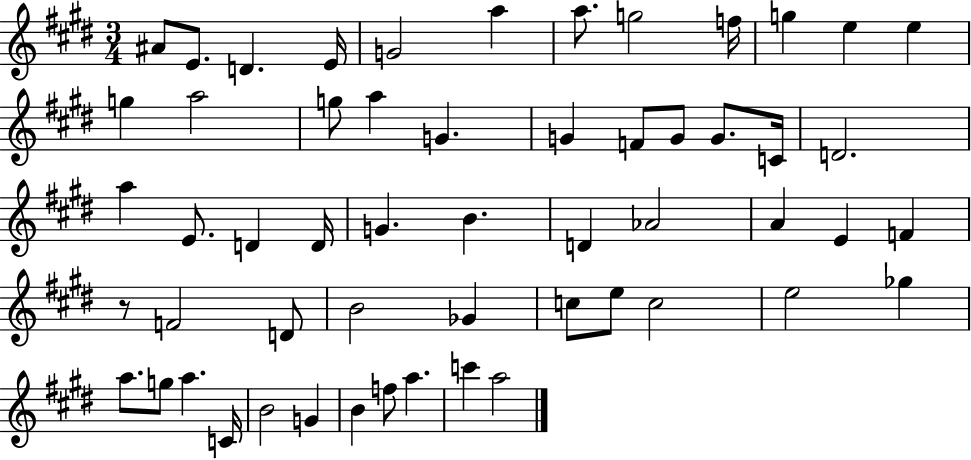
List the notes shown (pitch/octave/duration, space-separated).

A#4/e E4/e. D4/q. E4/s G4/h A5/q A5/e. G5/h F5/s G5/q E5/q E5/q G5/q A5/h G5/e A5/q G4/q. G4/q F4/e G4/e G4/e. C4/s D4/h. A5/q E4/e. D4/q D4/s G4/q. B4/q. D4/q Ab4/h A4/q E4/q F4/q R/e F4/h D4/e B4/h Gb4/q C5/e E5/e C5/h E5/h Gb5/q A5/e. G5/e A5/q. C4/s B4/h G4/q B4/q F5/e A5/q. C6/q A5/h